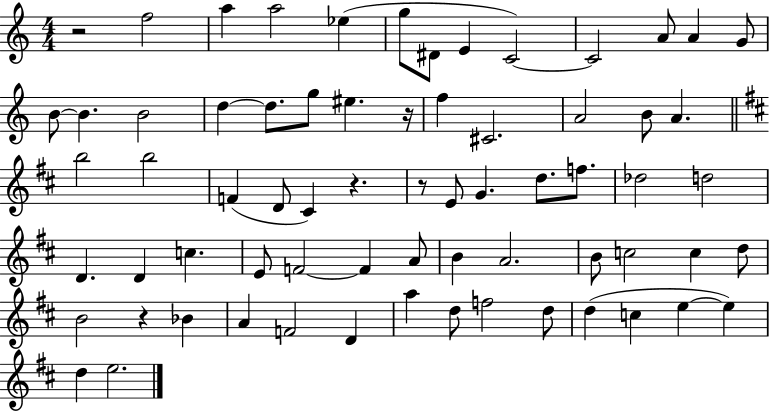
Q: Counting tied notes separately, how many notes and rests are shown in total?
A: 68